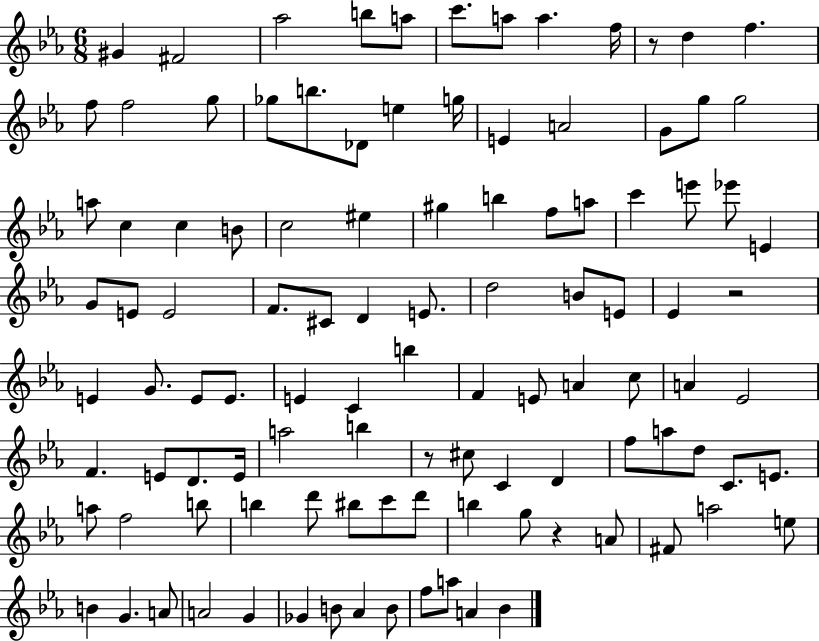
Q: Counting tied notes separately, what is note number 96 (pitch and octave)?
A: Gb4